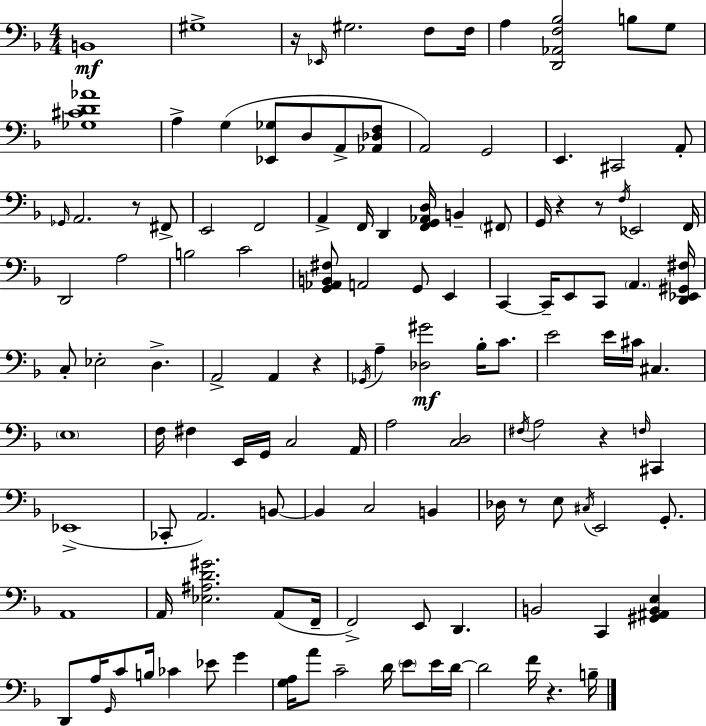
{
  \clef bass
  \numericTimeSignature
  \time 4/4
  \key d \minor
  b,1\mf | gis1-> | r16 \grace { ees,16 } gis2. f8 f16 | a4 <d, aes, f bes>2 b8 g8 | \break <ges cis' d' aes'>1 | a4-> g4( <ees, ges>8 d8 a,8-> <aes, des f>8 | a,2) g,2 | e,4. cis,2 a,8-. | \break \grace { ges,16 } a,2. r8 fis,8-> | e,2 f,2 | a,4-> f,16 d,4 <f, g, aes, d>16 b,4-- \parenthesize fis,8 | g,16 r4 r8 \acciaccatura { f16 } ees,2 f,16 | \break d,2 a2 | b2 c'2 | <g, aes, b, fis>8 a,2 g,8 e,4 | c,4~ c,16-- e,8 c,8 \parenthesize a,4. <d, ees, gis, fis>16 | \break c8-. ees2-. d4.-> | a,2-> a,4 r4 | \acciaccatura { ges,16 } a4-- <des gis'>2\mf bes16-. c'8. | e'2 e'16 cis'16 cis4. | \break \parenthesize e1 | f16 fis4 e,16 g,16 c2 a,16 | a2 <c d>2 | \acciaccatura { fis16 } a2 r4 \grace { f16 } cis,4 | \break ees,1->( | ces,8-. a,2.) b,8~ | b,4 c2 b,4 | des16 r8 e8 \acciaccatura { cis16 } e,2 g,8.-. | \break a,1 | a,16 <ees ais d' gis'>2. a,8( f,16-- | f,2->) e,8 d,4. | b,2 c,4 <gis, ais, b, e>4 | \break d,8 a16 \grace { g,16 } c'8 b16 ces'4 ees'8 g'4 | <g a>16 a'8 c'2-- d'16 \parenthesize e'8 e'16 d'16~ | d'2 f'16 r4. b16-- | \bar "|."
}